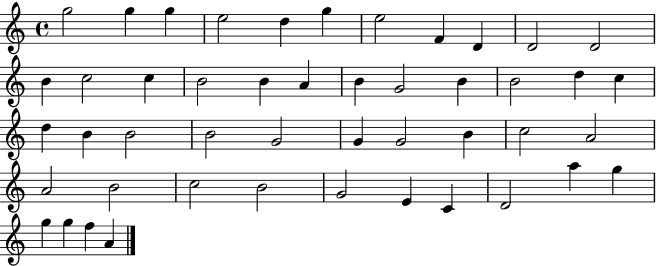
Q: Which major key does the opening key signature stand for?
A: C major